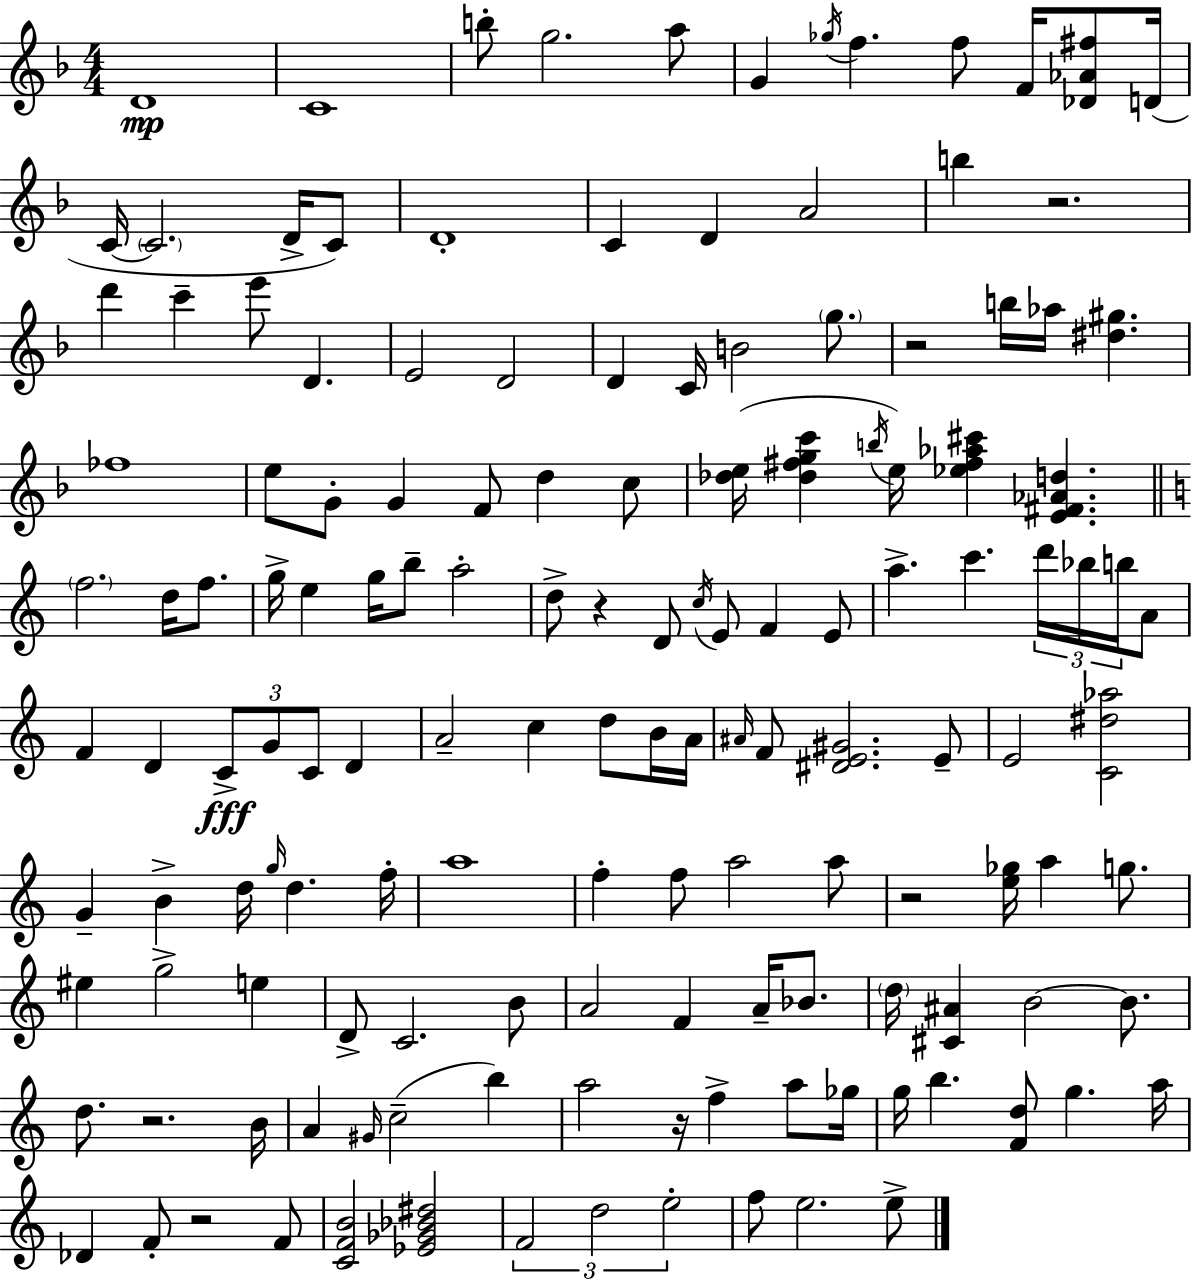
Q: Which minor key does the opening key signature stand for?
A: D minor